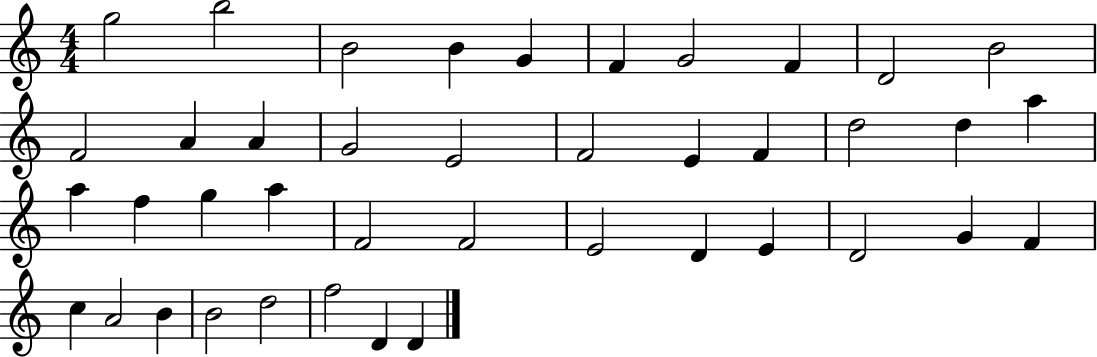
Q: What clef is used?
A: treble